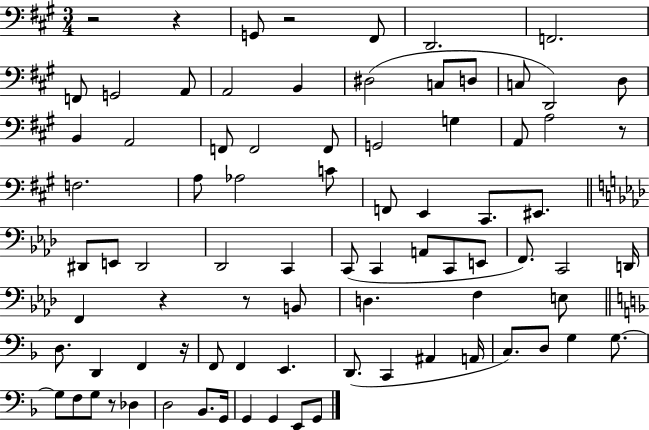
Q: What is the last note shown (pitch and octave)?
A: G2